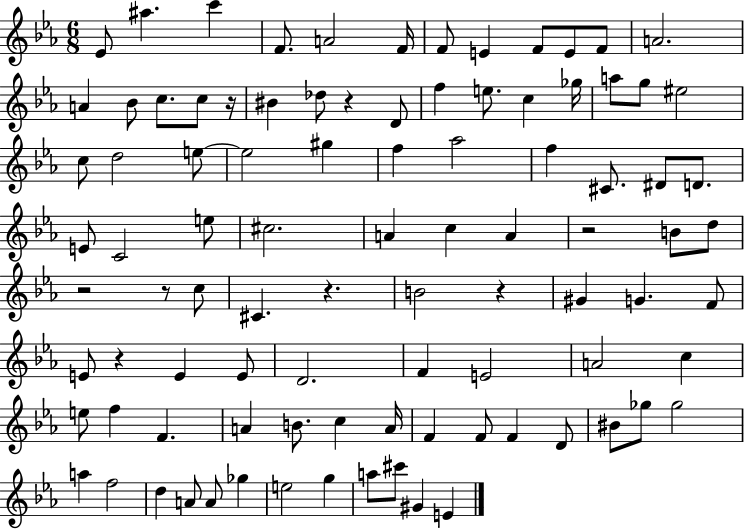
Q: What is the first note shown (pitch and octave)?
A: Eb4